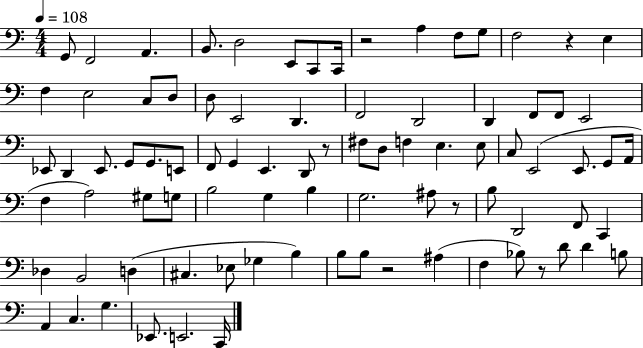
X:1
T:
M:4/4
L:1/8
Q:1/4=108
K:C clef=bass
G,, F,,4 A,,3 | B,,3/2 D,4 E,, C,, C,,/2 | z4 A,2 F, G, | F,4 z2 E,2 |
F,2 E,4 C, D, | D, E,,4 D,,3 | F,,4 D,,4 | D,,2 F,, F,, E,,4 |
_E,, D,,2 _E,,3/2 G,, G,,3/2 =E,, | F,, G,,2 E,,3 D,, z | ^F, D, =F,2 E,3 E, | C, (E,,4 E,,3/2 G,, A,,/2 |
F,2 A,4) ^G, =G, | B,4 G,2 B,2 | G,6 ^A, z | B, D,,4 F,, C,,2 |
_D,2 B,,4 (=D,2 | ^C,3 _E, _G,2 B,2) | B, B, z4 (^A,2 | F,2 _B,) z D D2 =B, |
A,,2 C,3 G,3 | _E,,3/2 =E,,6 C,,/2 |]